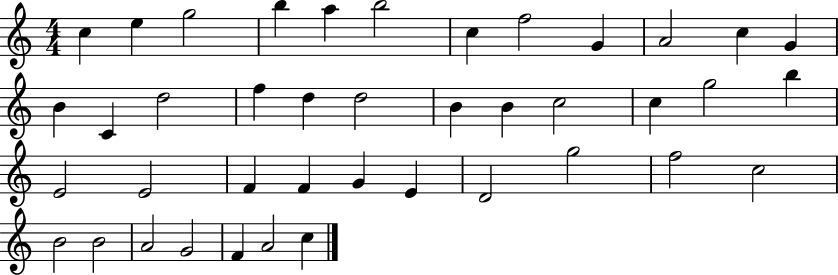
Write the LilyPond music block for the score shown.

{
  \clef treble
  \numericTimeSignature
  \time 4/4
  \key c \major
  c''4 e''4 g''2 | b''4 a''4 b''2 | c''4 f''2 g'4 | a'2 c''4 g'4 | \break b'4 c'4 d''2 | f''4 d''4 d''2 | b'4 b'4 c''2 | c''4 g''2 b''4 | \break e'2 e'2 | f'4 f'4 g'4 e'4 | d'2 g''2 | f''2 c''2 | \break b'2 b'2 | a'2 g'2 | f'4 a'2 c''4 | \bar "|."
}